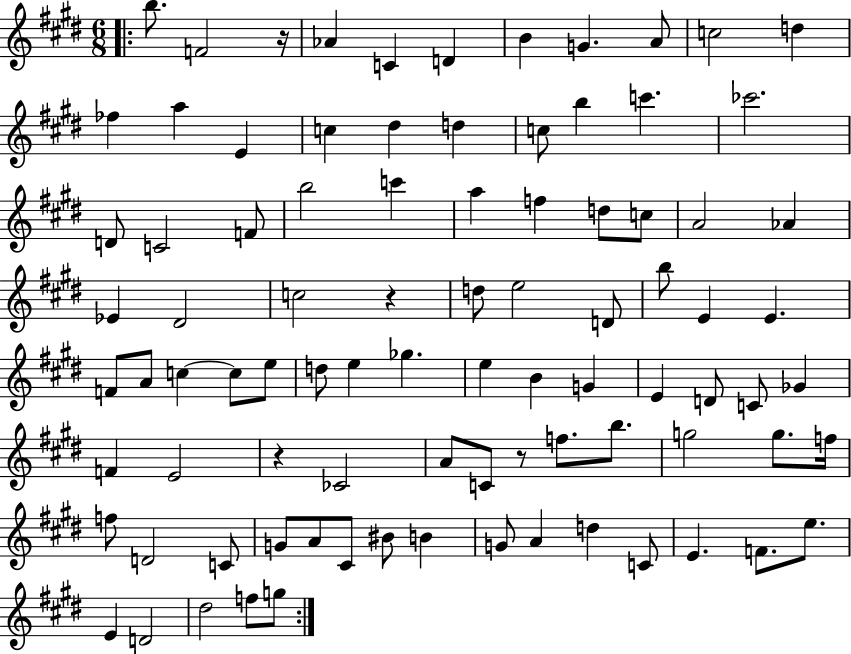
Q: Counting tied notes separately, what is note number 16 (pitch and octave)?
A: D5